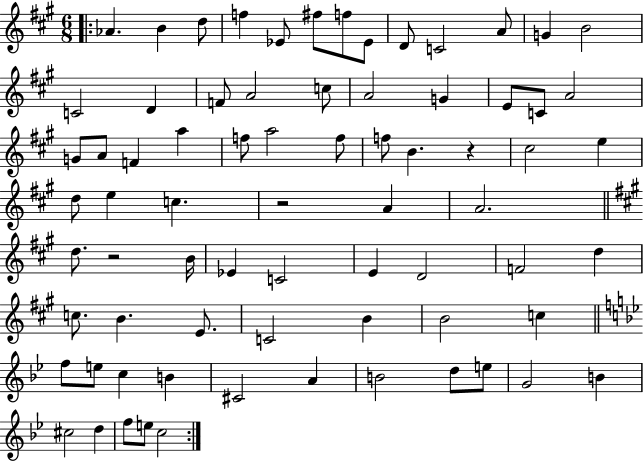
X:1
T:
M:6/8
L:1/8
K:A
|: _A3 B2 d | =f2 _E ^f =f _E | D =C4 A | =G2 B4 |
=C4 D2 | =F A4 =c | A4 =G2 | E =C A4 |
=G A =F2 a2 | =f a4 =f | =f B3 z2 | c4 e2 |
d e2 =c3 | z4 A2 | A6 ||
K:A
d3/2 z4 B/2 | _E2 =C4 | E2 D4 | =F4 d2 |
=c3/2 B3 E3/2 | =C4 B2 | B4 =c2 ||
K:Bb
f =e c2 =B2 | ^C4 A2 | =B4 d =e | G4 =B2 |
^c4 d2 | f =e c4 :|